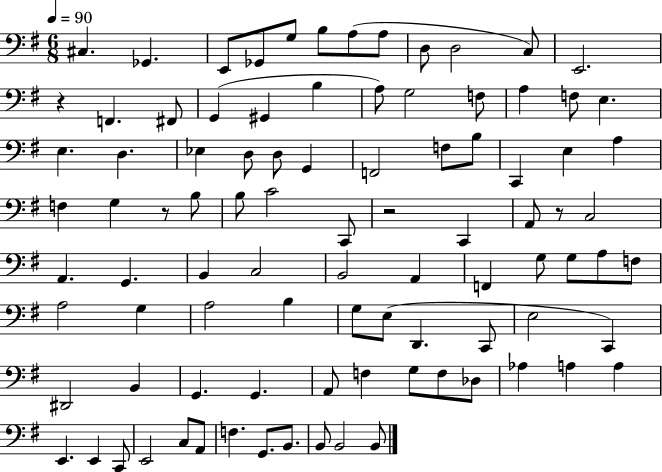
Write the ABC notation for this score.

X:1
T:
M:6/8
L:1/8
Q:1/4=90
K:G clef=bass
^C,3 _G,,3 | E,, _G,, =G, B, (A, A, | D, D,4 C,) | E,,6 |
z2 =F,,3 ^F,, | (G,,2 ^G,,2 B,2 | A,) G,4 =F, | A,2 =F, E,3 |
E,3 D,3 | _E,2 D, D, G,,2 | =F,,4 =F, B, | C,,2 E,2 A,2 |
=F,2 G,2 z B, | B, C4 C,, | z4 C,,2 | A,, z C,4 |
A,,3 G,,3 | B,,2 C,4 | B,,4 A,,2 | =F,,2 G, G, A, =F, |
A,4 G,2 | A,4 B,2 | G, (E, D,,3 C,, | E,4 C,,2) |
^D,,4 B,,2 | G,,3 G,,3 | A,, =F,2 G, =F, _D, | _A,2 =A,2 =A,2 |
E,,3 E,,2 C,, | E,,4 C, A,, | =F,3 G,,3/2 B,,3/2 | B,, B,,4 B,, |]